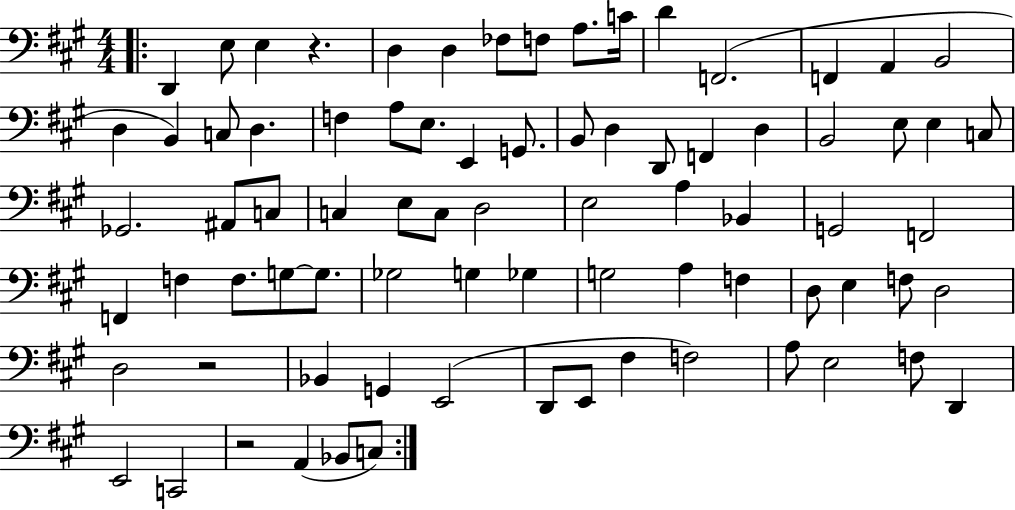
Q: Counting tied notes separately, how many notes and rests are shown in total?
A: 79